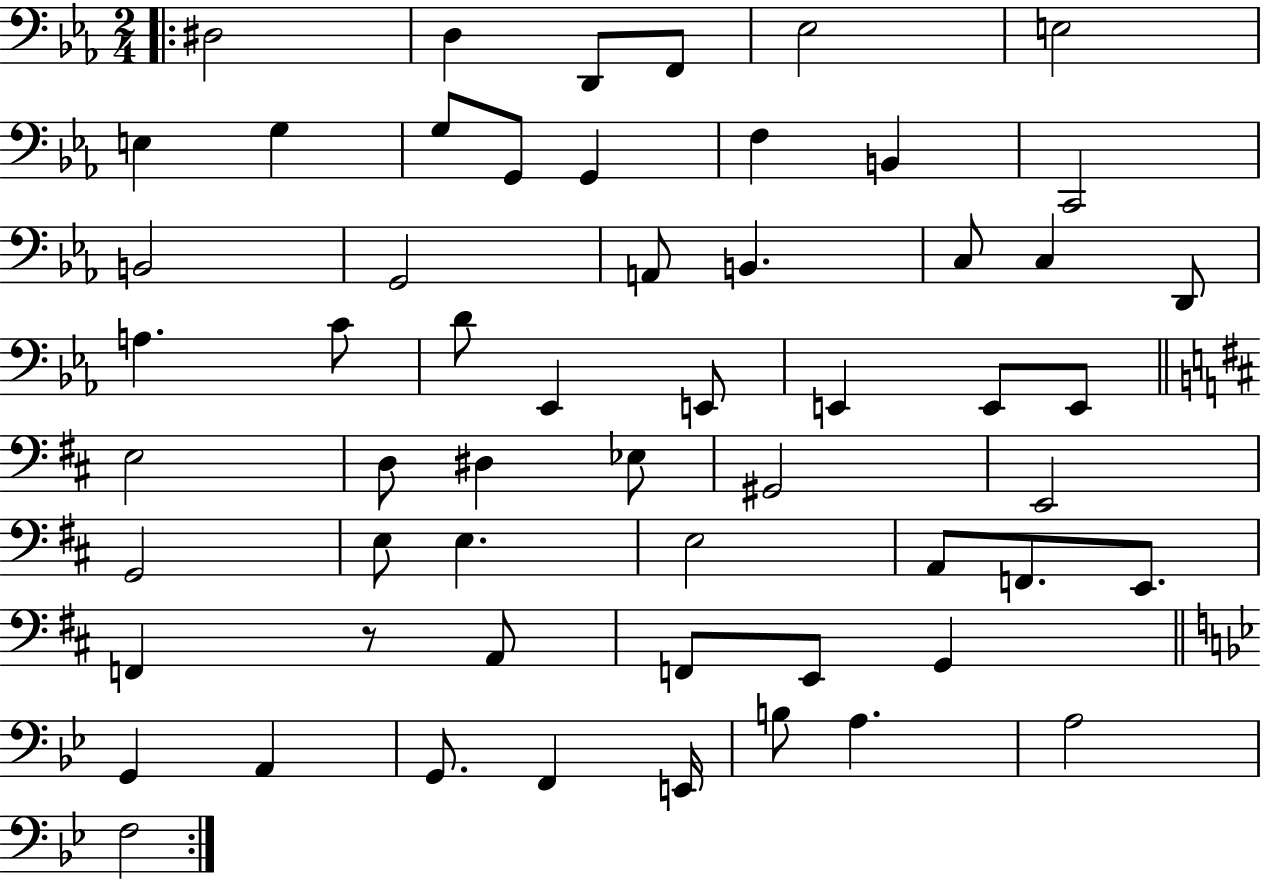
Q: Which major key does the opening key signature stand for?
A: Eb major